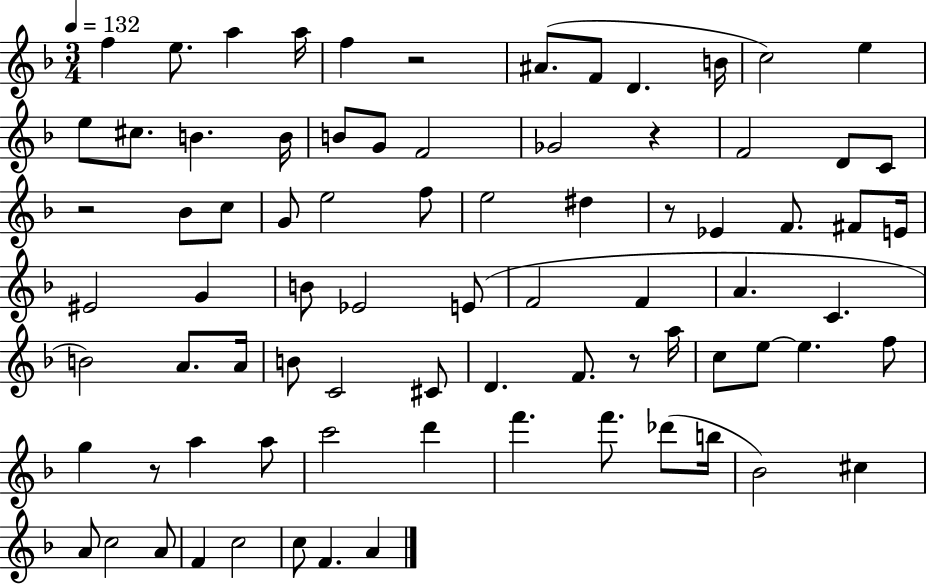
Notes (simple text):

F5/q E5/e. A5/q A5/s F5/q R/h A#4/e. F4/e D4/q. B4/s C5/h E5/q E5/e C#5/e. B4/q. B4/s B4/e G4/e F4/h Gb4/h R/q F4/h D4/e C4/e R/h Bb4/e C5/e G4/e E5/h F5/e E5/h D#5/q R/e Eb4/q F4/e. F#4/e E4/s E#4/h G4/q B4/e Eb4/h E4/e F4/h F4/q A4/q. C4/q. B4/h A4/e. A4/s B4/e C4/h C#4/e D4/q. F4/e. R/e A5/s C5/e E5/e E5/q. F5/e G5/q R/e A5/q A5/e C6/h D6/q F6/q. F6/e. Db6/e B5/s Bb4/h C#5/q A4/e C5/h A4/e F4/q C5/h C5/e F4/q. A4/q